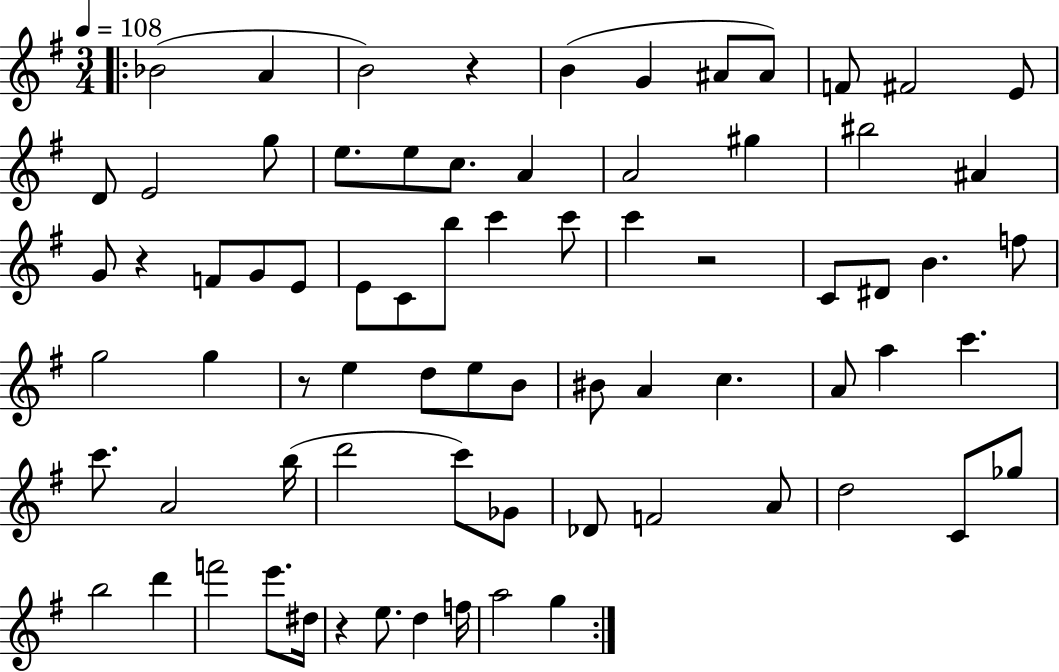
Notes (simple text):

Bb4/h A4/q B4/h R/q B4/q G4/q A#4/e A#4/e F4/e F#4/h E4/e D4/e E4/h G5/e E5/e. E5/e C5/e. A4/q A4/h G#5/q B#5/h A#4/q G4/e R/q F4/e G4/e E4/e E4/e C4/e B5/e C6/q C6/e C6/q R/h C4/e D#4/e B4/q. F5/e G5/h G5/q R/e E5/q D5/e E5/e B4/e B#4/e A4/q C5/q. A4/e A5/q C6/q. C6/e. A4/h B5/s D6/h C6/e Gb4/e Db4/e F4/h A4/e D5/h C4/e Gb5/e B5/h D6/q F6/h E6/e. D#5/s R/q E5/e. D5/q F5/s A5/h G5/q